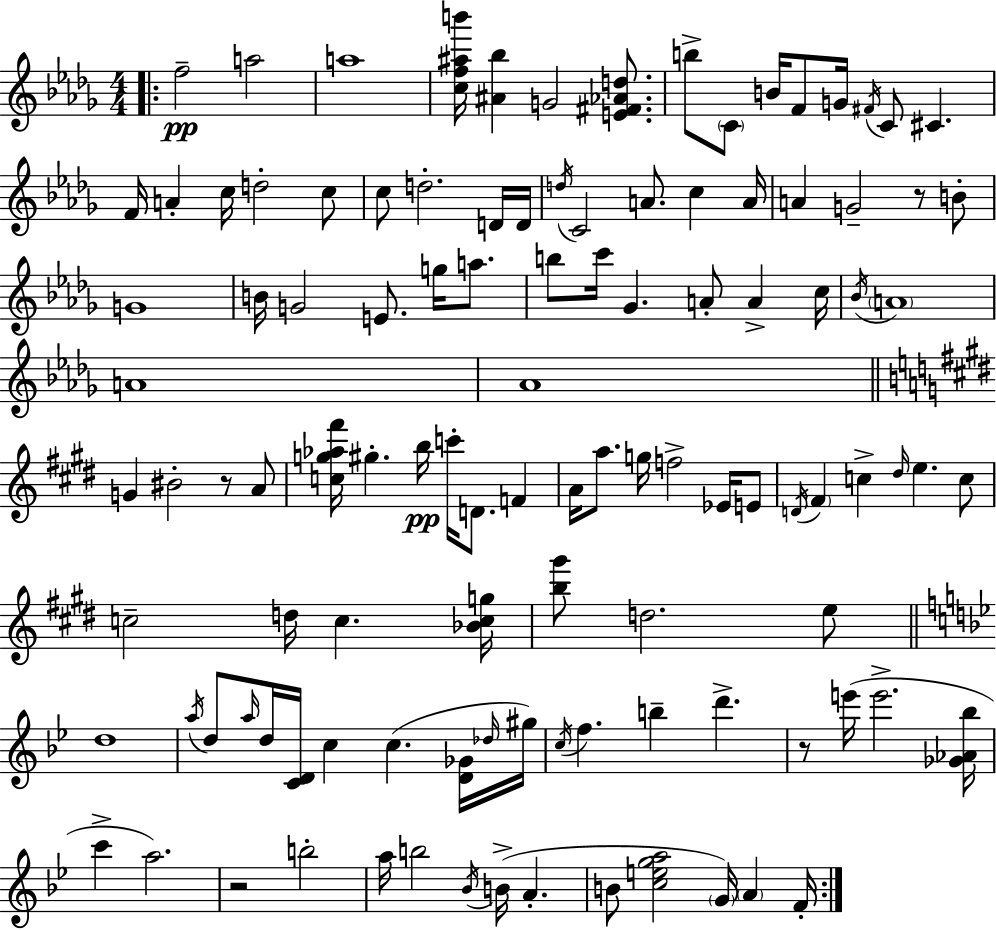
X:1
T:
M:4/4
L:1/8
K:Bbm
|: !pp!!tenuto!f4 =a4 | =a8 | [cf^a=b']/2 [^A_b]2 =G4 [=E^F_A=d]3/2 | !accent!=b C =B/2 F =G/2 {/^F/2} C ^C3 |
F/2 .=A2 c/2 .=d4 c | c .=d6 =D/2 =D/2 | {/=d/2} C4 =A3/2 c2 =A/2 | =A2 !tenuto!=G4 z .=B |
=G8 | =B/2 =G4 =E3/2 =g/2 =a3/2 | =b c'/2 G3 .=A !accent!=A2 c/2 | {/B/2} =A8 |
=A8 | A8 ||
K:E
=G2 .^B4 z A | [=c=g_af']/2 .^g3 !pp!b/2 .=c'/2 =D3/2 =F2 | A/2 a3/2 =g/2 !accent!=f4 _E/2 =E | {/=D/2} F2 !accent!=c2 {^d/2} e3 =c |
!tenuto!=c4 =d/2 =c3 [_B=c=g]/2 | [bg'] =d6 e ||
K:Bb
d8 | {/a/2} d {a/2} d/2 [CD]/2 c2 (c3 [D_G]/2 {_d/2} ^g/2) | {/c/2} f3 !tenuto!=b2 !accent!d'3 | z (=e'/2 !accent!=e'6 [_G_Ab]/2 |
!accent!c'2 a6) | z4 .=b4 | a/2 =b4 {/_B/2} (!accent!=B/2 .A3 | =B [c=ega]4 G/2) A2 .F/2 :|